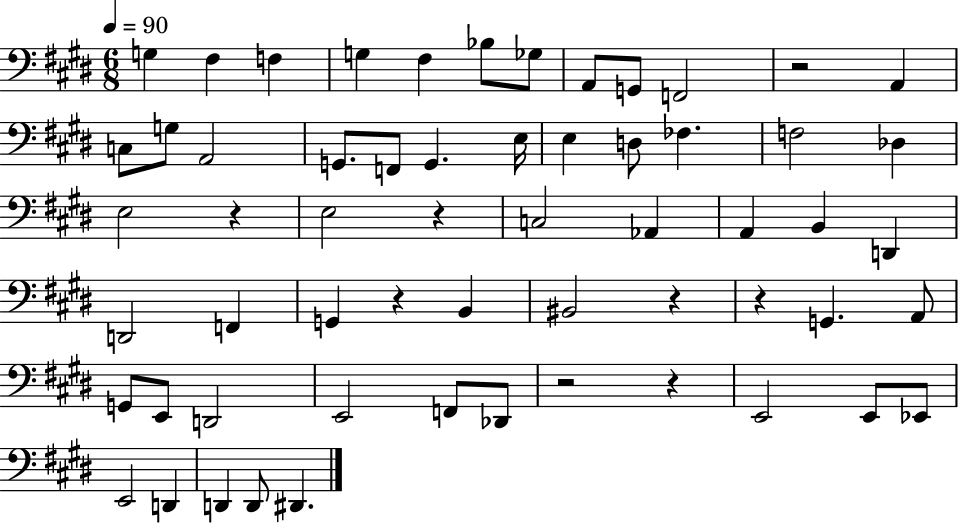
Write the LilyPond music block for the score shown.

{
  \clef bass
  \numericTimeSignature
  \time 6/8
  \key e \major
  \tempo 4 = 90
  g4 fis4 f4 | g4 fis4 bes8 ges8 | a,8 g,8 f,2 | r2 a,4 | \break c8 g8 a,2 | g,8. f,8 g,4. e16 | e4 d8 fes4. | f2 des4 | \break e2 r4 | e2 r4 | c2 aes,4 | a,4 b,4 d,4 | \break d,2 f,4 | g,4 r4 b,4 | bis,2 r4 | r4 g,4. a,8 | \break g,8 e,8 d,2 | e,2 f,8 des,8 | r2 r4 | e,2 e,8 ees,8 | \break e,2 d,4 | d,4 d,8 dis,4. | \bar "|."
}